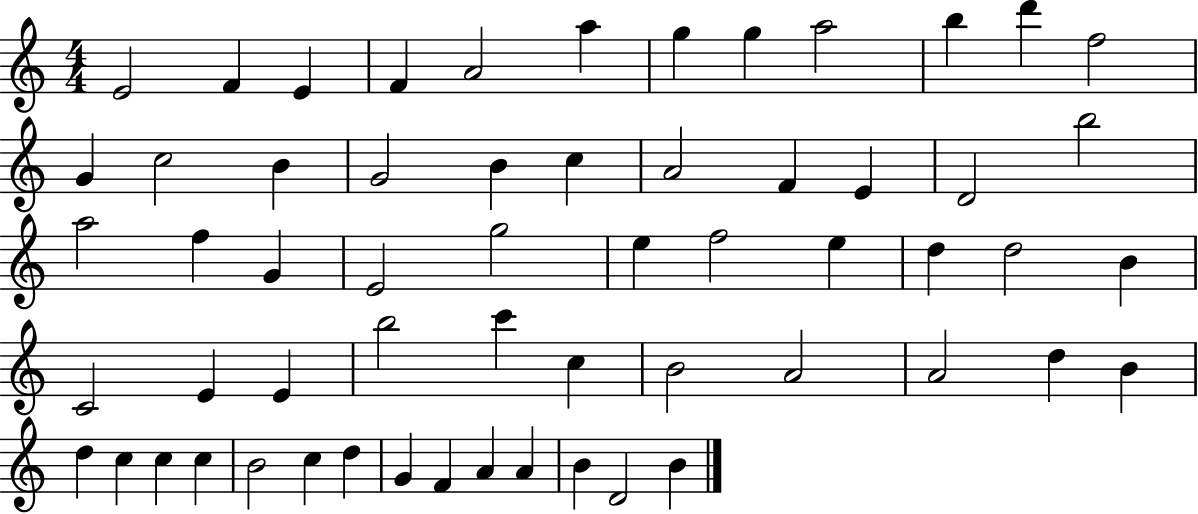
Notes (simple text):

E4/h F4/q E4/q F4/q A4/h A5/q G5/q G5/q A5/h B5/q D6/q F5/h G4/q C5/h B4/q G4/h B4/q C5/q A4/h F4/q E4/q D4/h B5/h A5/h F5/q G4/q E4/h G5/h E5/q F5/h E5/q D5/q D5/h B4/q C4/h E4/q E4/q B5/h C6/q C5/q B4/h A4/h A4/h D5/q B4/q D5/q C5/q C5/q C5/q B4/h C5/q D5/q G4/q F4/q A4/q A4/q B4/q D4/h B4/q